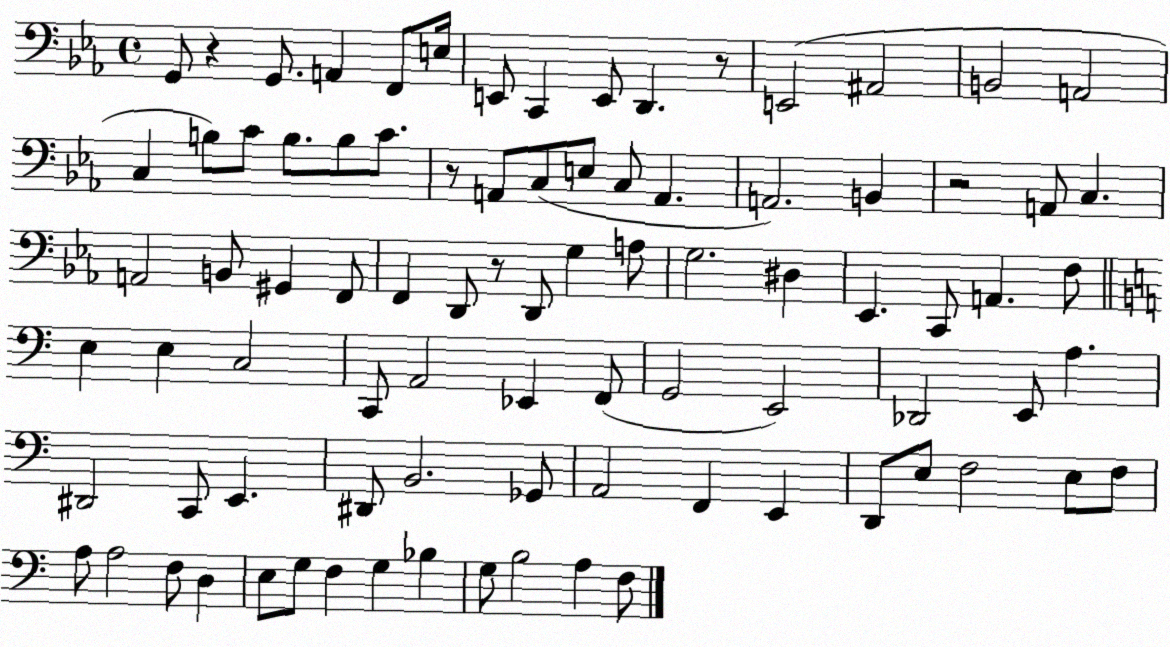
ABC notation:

X:1
T:
M:C
L:1/8
K:Eb clef=bass
G,, z2 G,,3/2 =A,,2 F,, =E,/2 | =E,, C,,2 =E,, D,,3 z | (=E,,4 ^A,,4 | =B,,4 =A,,4 |
C,2 =B,) C =B,3/2 =B, C3/2 | z =A,, (C, =E, C, =A,,3 | =A,,6) =B,,2 | z4 =A,, C,3 |
=A,,4 =B,, ^G,,2 F,, | F,,2 D,, z D,, G,2 =A, | G,6 ^D,2 | E,,3 C,, =A,,3 F, ||
K:C clef=bass
E,2 E,2 C,4 | C,, A,,4 _E,,2 (F,, | G,,4 E,,4) | _D,,4 E,, A,3 |
^D,,4 C,, E,,3 | ^D,, B,,6 _G,, | A,,4 F,,2 E,,2 | D,, E, F,4 E, F, |
A, A,4 F, D,2 | E, G, F,2 G,2 _B,2 | G, B,4 A,2 F, |]